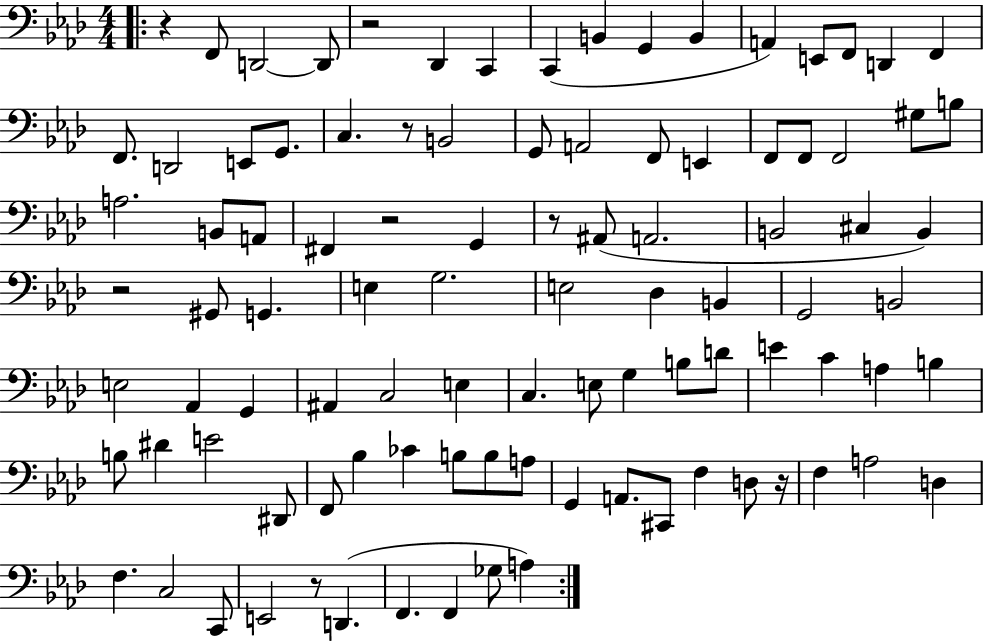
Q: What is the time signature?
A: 4/4